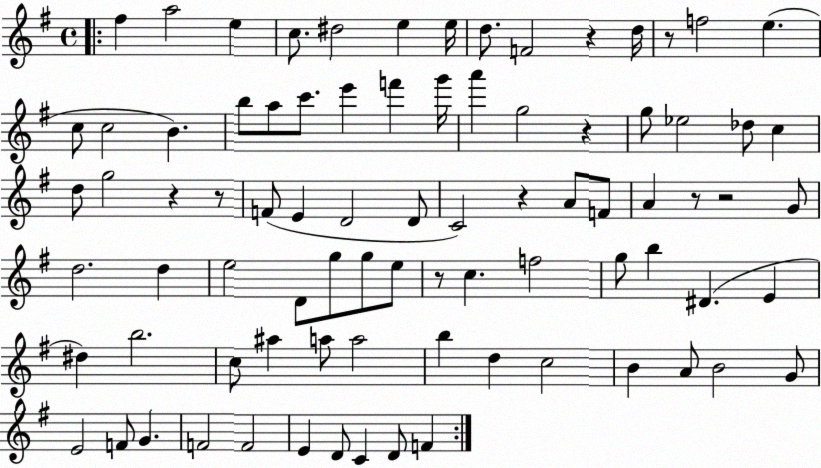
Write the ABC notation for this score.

X:1
T:
M:C
L:1/8
K:G
|: f2 a4 e2 | c3/2 ^d4 e2 e/2 | d3/2 =F4 z2 d/2 | z =f4 (e3 |
c c4 B3) | b a c'3/2 e'2 =f'2 g'/2 | a'2 g4 z2 | g _e4 _d c2 |
d g4 z2 z | (=F E2 D4 D | C4) z2 A =F | A2 z z4 G |
d6 d2 | e4 D g g e | z c3 =f4 | g b2 (^D3 E2 |
^d2) b6 | c ^a2 =a =a4 | b2 d2 c4 | B2 A B4 G |
E4 =F G3 | =F4 =F4 | E2 D C2 D =F2 :|